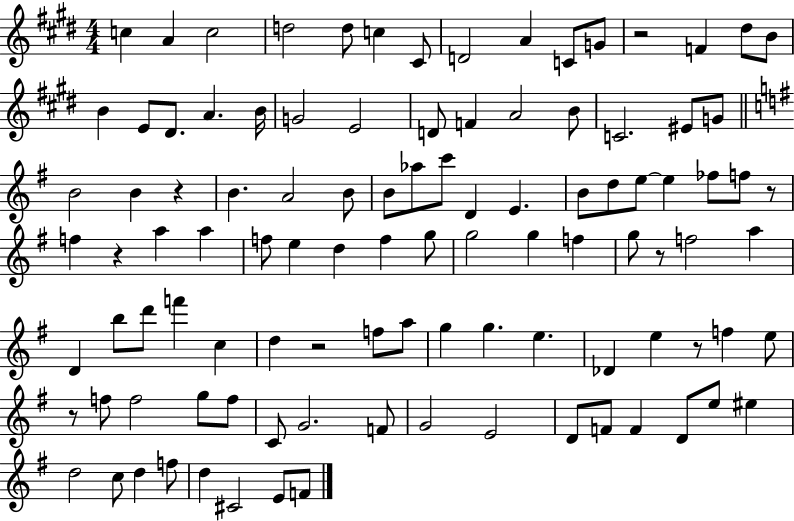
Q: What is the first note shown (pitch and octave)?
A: C5